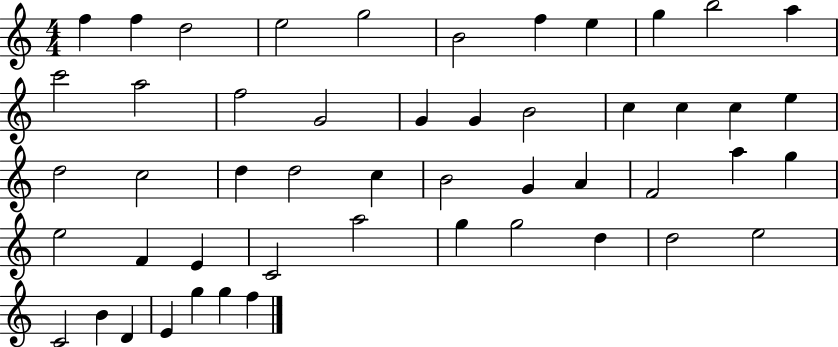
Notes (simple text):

F5/q F5/q D5/h E5/h G5/h B4/h F5/q E5/q G5/q B5/h A5/q C6/h A5/h F5/h G4/h G4/q G4/q B4/h C5/q C5/q C5/q E5/q D5/h C5/h D5/q D5/h C5/q B4/h G4/q A4/q F4/h A5/q G5/q E5/h F4/q E4/q C4/h A5/h G5/q G5/h D5/q D5/h E5/h C4/h B4/q D4/q E4/q G5/q G5/q F5/q